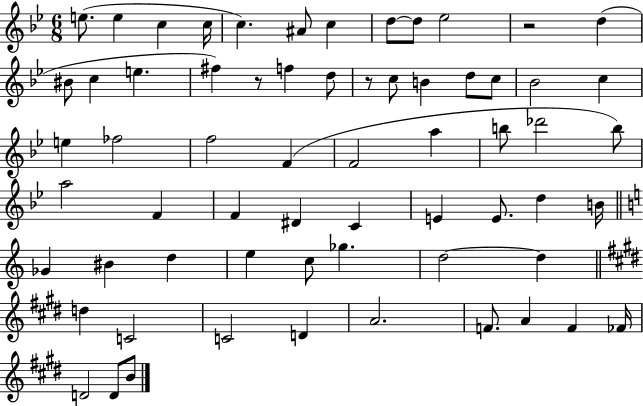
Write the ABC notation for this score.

X:1
T:
M:6/8
L:1/8
K:Bb
(=e3/2 =e2 c2 c/2 | c3) ^A c2 | d- d e4 | z4 (d2 |
^B c2 =e3 | ^f2) z =f2 d | z c =B2 d c | B4 c2 |
=e2 _f4 | f4 (F2 | F4 a2 | =b _d'4 =b) |
a4 F2 | F2 ^D2 C2 | =E2 =E3/2 d2 =B/2 ||
K:C
_G2 ^B2 d2 | e2 c _g3 | d4- d2 ||
K:E
=d2 =C4 | =C4 =D2 | A6 | =F3/2 A2 =F2 _F/2 |
=D4 =D B |]